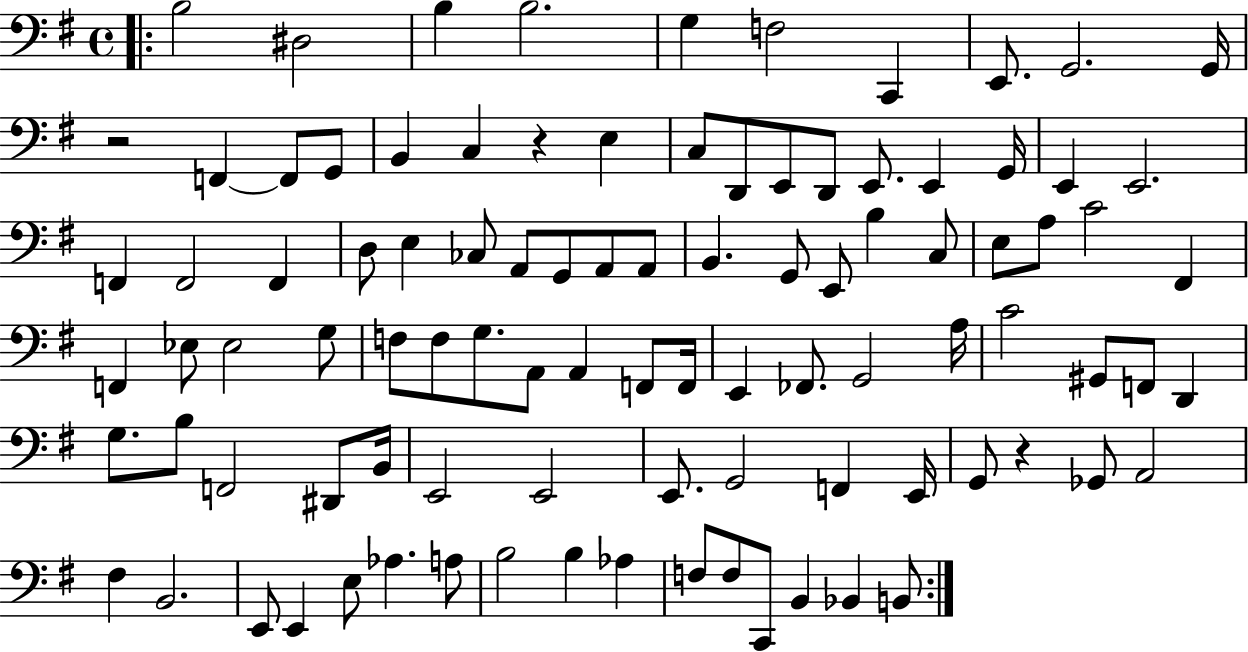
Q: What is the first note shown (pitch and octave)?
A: B3